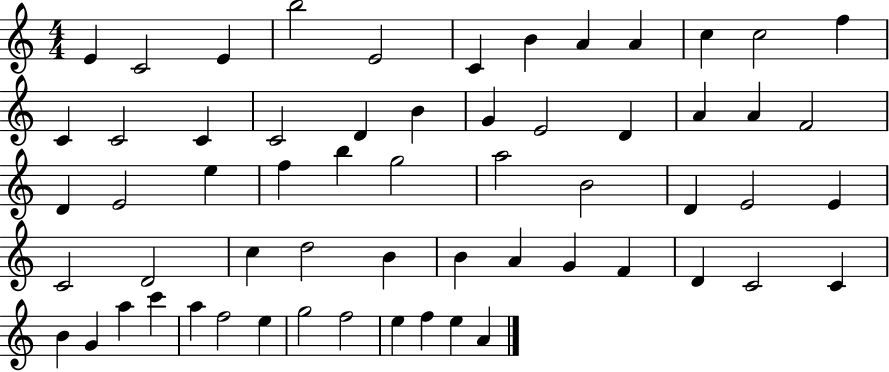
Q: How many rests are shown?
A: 0